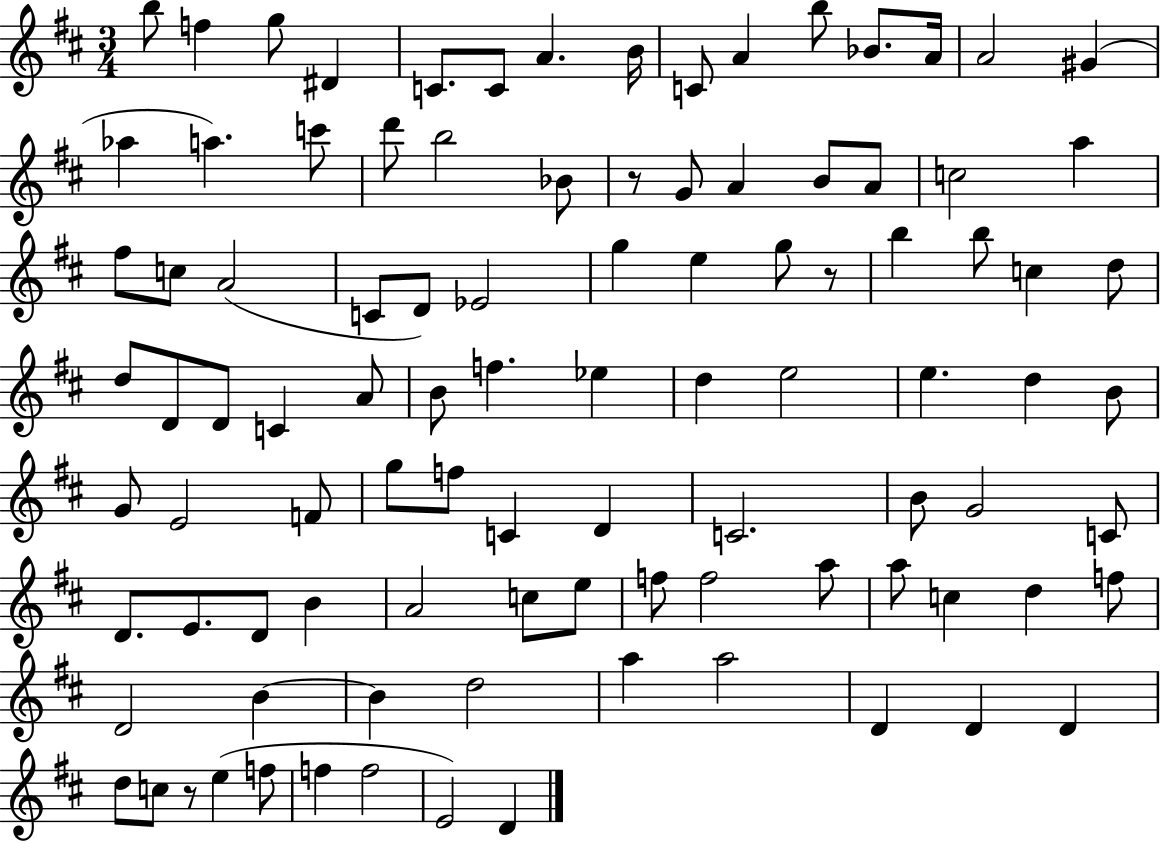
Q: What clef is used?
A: treble